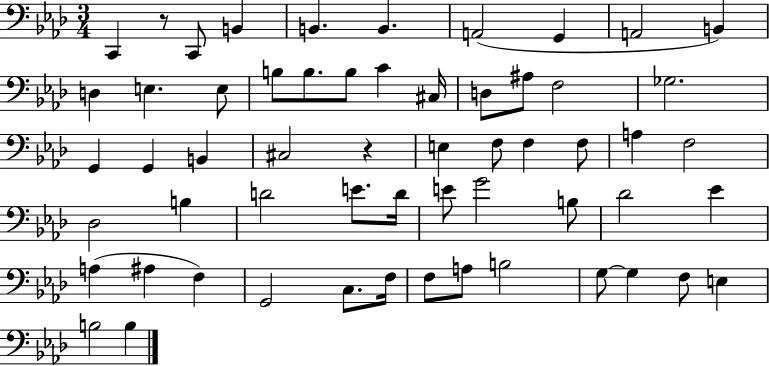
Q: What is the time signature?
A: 3/4